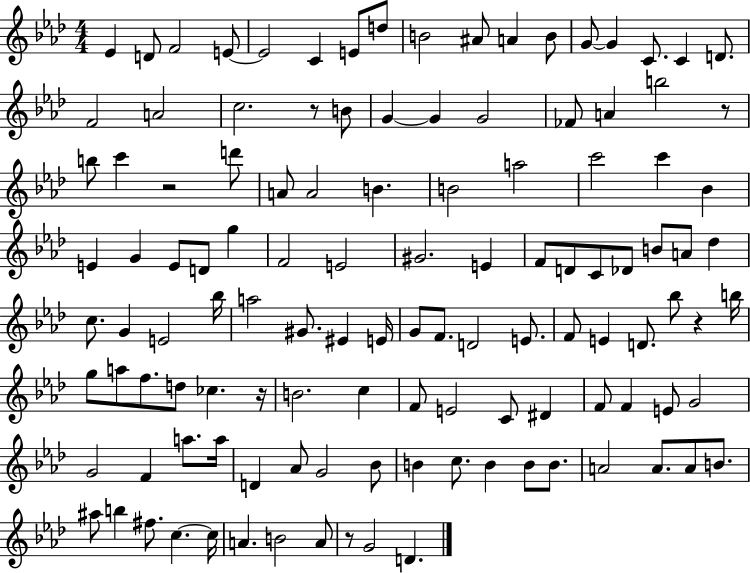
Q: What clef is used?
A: treble